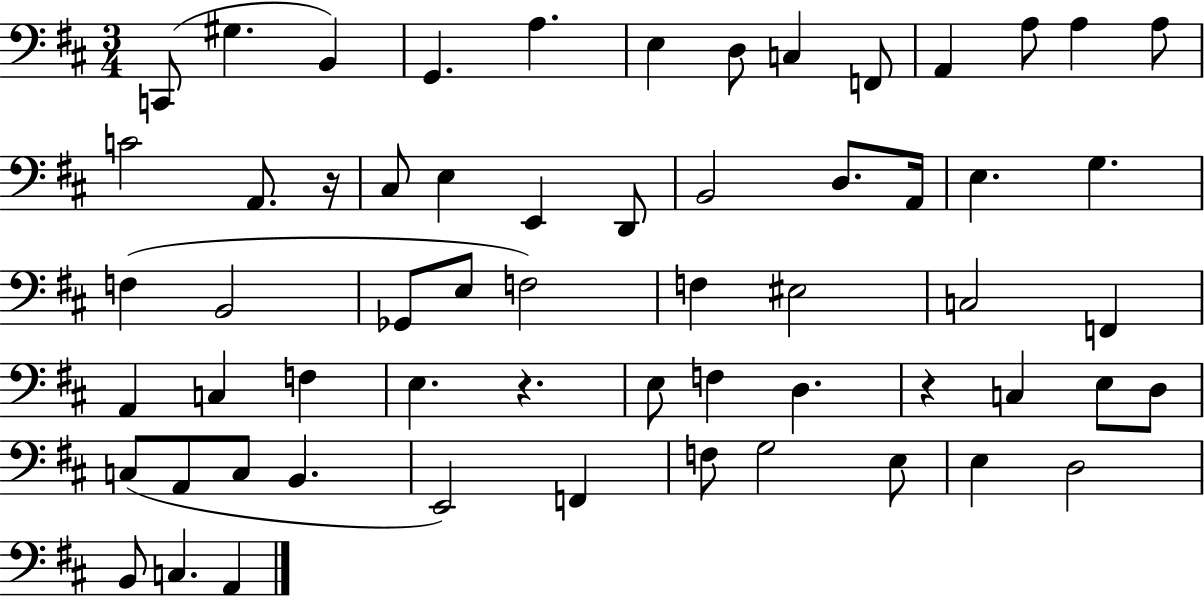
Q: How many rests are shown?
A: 3